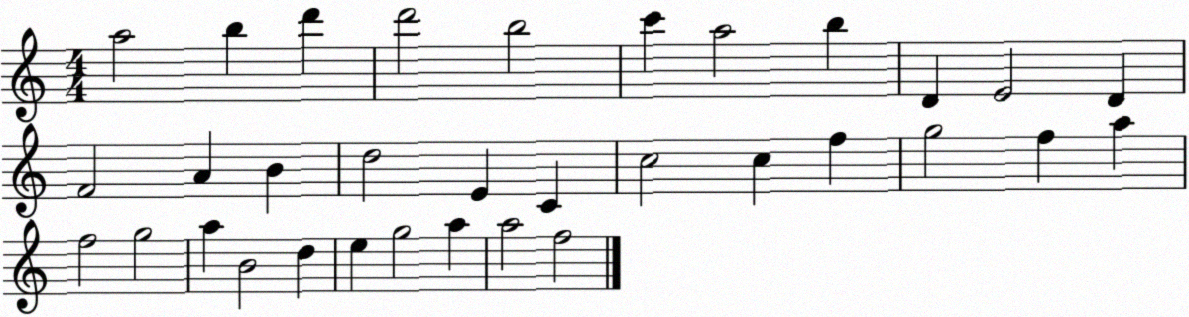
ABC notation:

X:1
T:
M:4/4
L:1/8
K:C
a4 b2 d'2 | d'4 b4 | c'2 a4 b2 | D2 E4 D2 |
F4 A2 B2 | d4 E2 C2 | c4 c2 f2 | g4 f2 a2 |
f4 g4 | a2 B4 d2 | e2 g4 a2 | a4 f4 |]